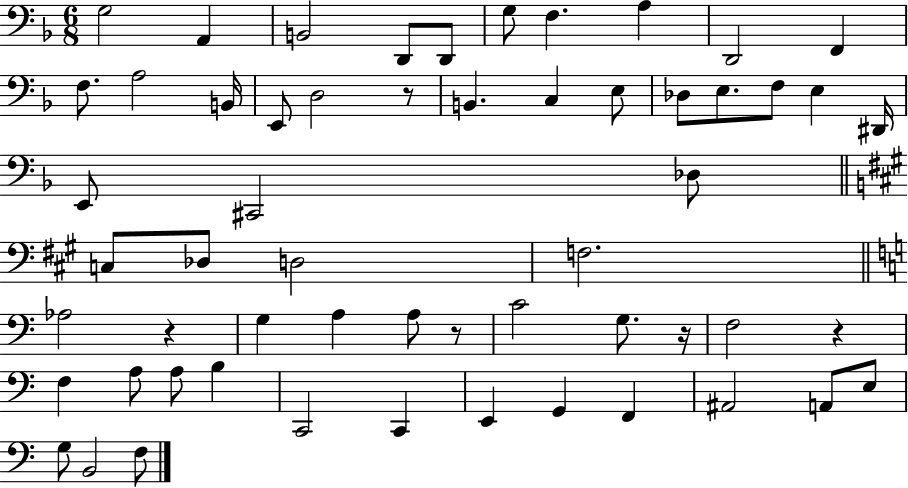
{
  \clef bass
  \numericTimeSignature
  \time 6/8
  \key f \major
  g2 a,4 | b,2 d,8 d,8 | g8 f4. a4 | d,2 f,4 | \break f8. a2 b,16 | e,8 d2 r8 | b,4. c4 e8 | des8 e8. f8 e4 dis,16 | \break e,8 cis,2 des8 | \bar "||" \break \key a \major c8 des8 d2 | f2. | \bar "||" \break \key a \minor aes2 r4 | g4 a4 a8 r8 | c'2 g8. r16 | f2 r4 | \break f4 a8 a8 b4 | c,2 c,4 | e,4 g,4 f,4 | ais,2 a,8 e8 | \break g8 b,2 f8 | \bar "|."
}